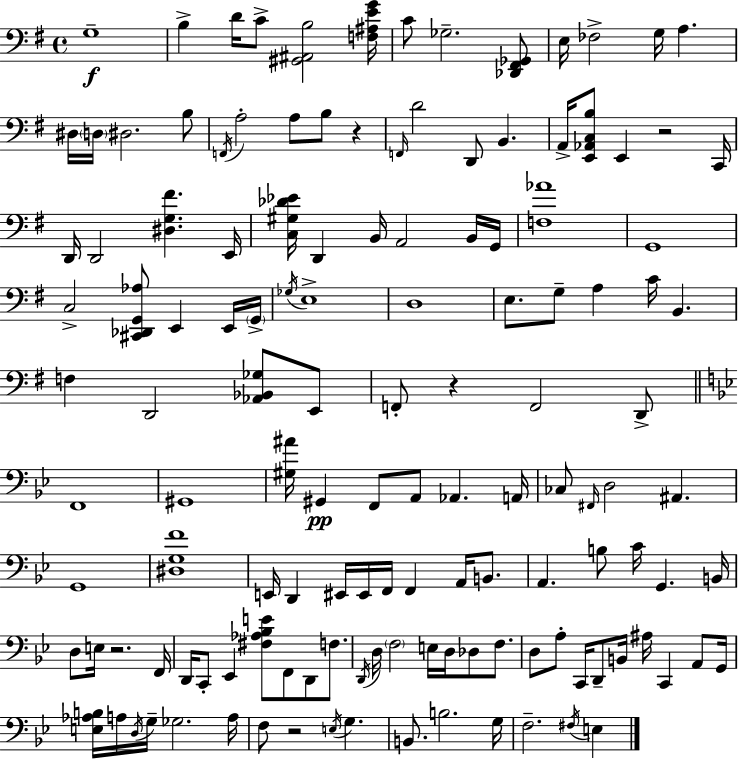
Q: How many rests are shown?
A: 5